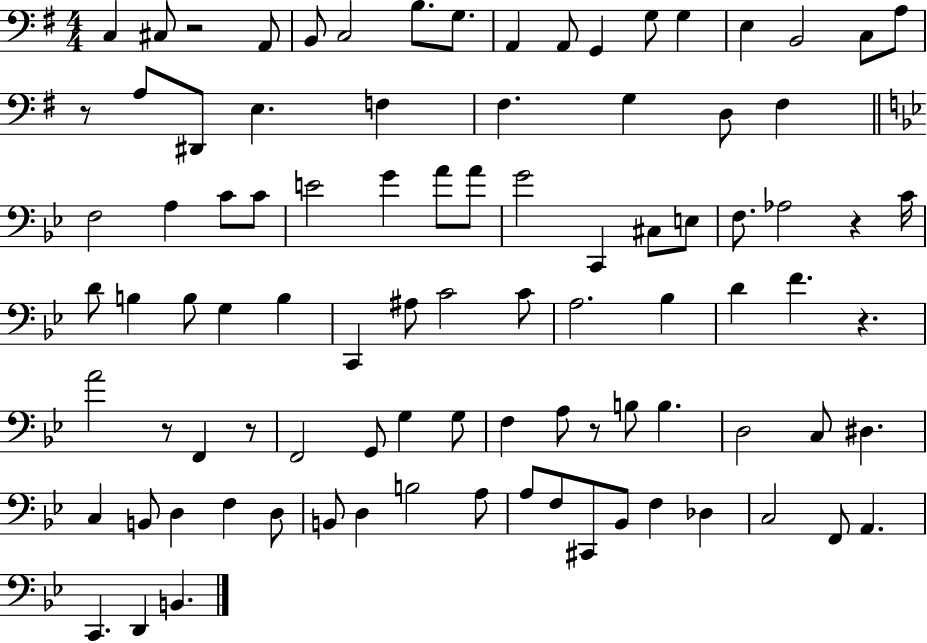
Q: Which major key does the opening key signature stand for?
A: G major